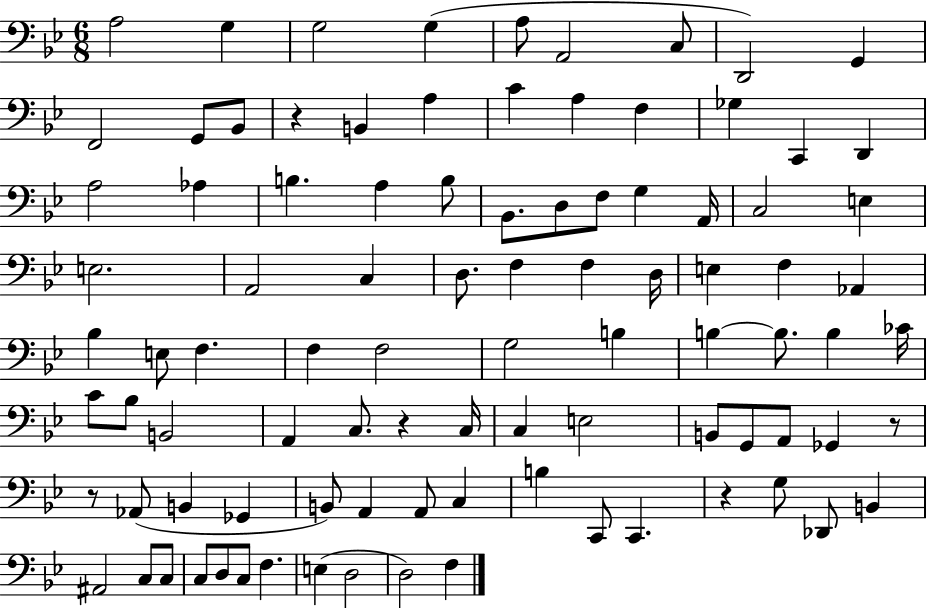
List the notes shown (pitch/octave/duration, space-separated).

A3/h G3/q G3/h G3/q A3/e A2/h C3/e D2/h G2/q F2/h G2/e Bb2/e R/q B2/q A3/q C4/q A3/q F3/q Gb3/q C2/q D2/q A3/h Ab3/q B3/q. A3/q B3/e Bb2/e. D3/e F3/e G3/q A2/s C3/h E3/q E3/h. A2/h C3/q D3/e. F3/q F3/q D3/s E3/q F3/q Ab2/q Bb3/q E3/e F3/q. F3/q F3/h G3/h B3/q B3/q B3/e. B3/q Cb4/s C4/e Bb3/e B2/h A2/q C3/e. R/q C3/s C3/q E3/h B2/e G2/e A2/e Gb2/q R/e R/e Ab2/e B2/q Gb2/q B2/e A2/q A2/e C3/q B3/q C2/e C2/q. R/q G3/e Db2/e B2/q A#2/h C3/e C3/e C3/e D3/e C3/e F3/q. E3/q D3/h D3/h F3/q